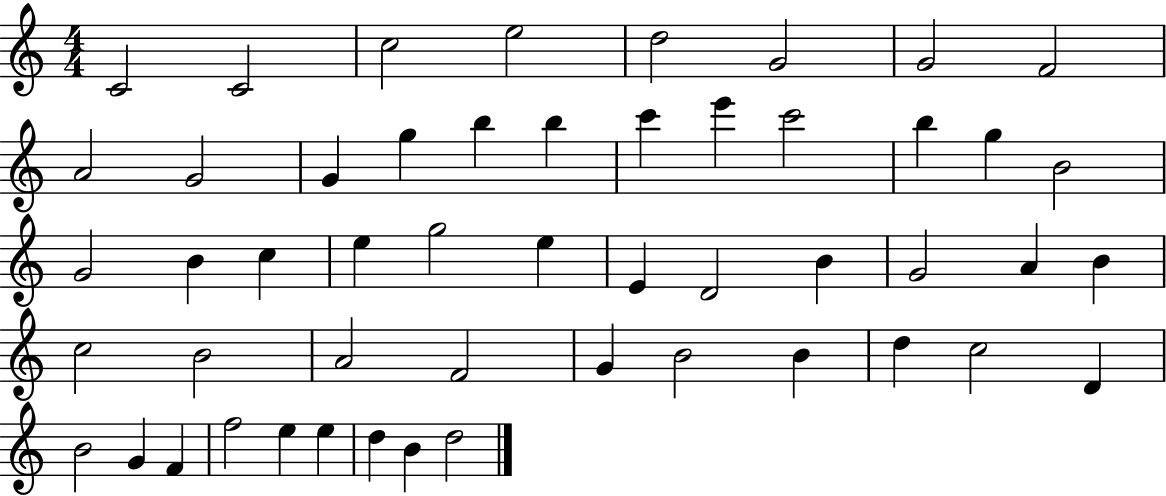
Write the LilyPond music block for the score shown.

{
  \clef treble
  \numericTimeSignature
  \time 4/4
  \key c \major
  c'2 c'2 | c''2 e''2 | d''2 g'2 | g'2 f'2 | \break a'2 g'2 | g'4 g''4 b''4 b''4 | c'''4 e'''4 c'''2 | b''4 g''4 b'2 | \break g'2 b'4 c''4 | e''4 g''2 e''4 | e'4 d'2 b'4 | g'2 a'4 b'4 | \break c''2 b'2 | a'2 f'2 | g'4 b'2 b'4 | d''4 c''2 d'4 | \break b'2 g'4 f'4 | f''2 e''4 e''4 | d''4 b'4 d''2 | \bar "|."
}